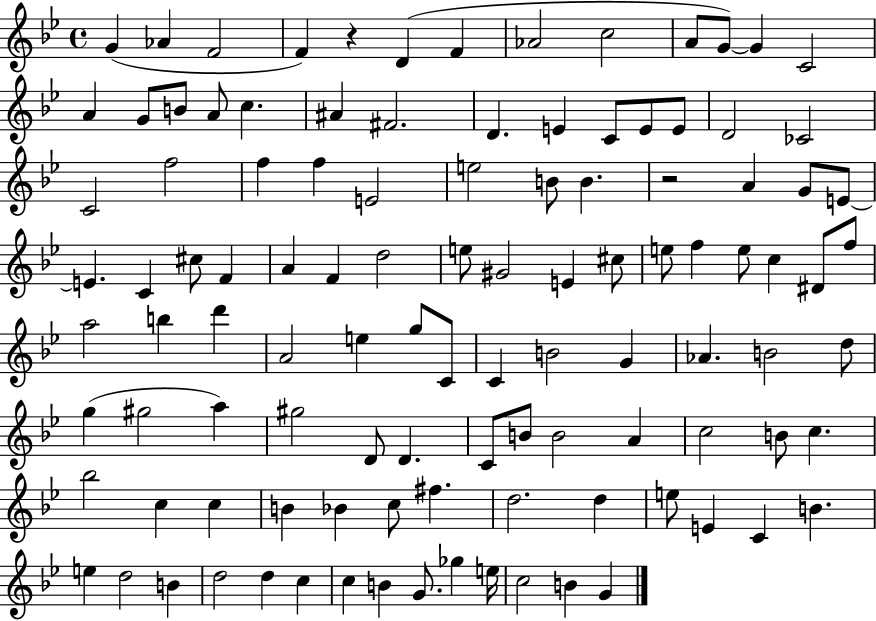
X:1
T:
M:C
L:1/8
K:Bb
(G2 _A2 F4 | F2) z2 (D2 F2 | _A4 c4 | A G-) G2 C4 |
A2 G =B A c3 | ^A2 ^F6 | D3 =E2 C =E =E | D4 _C4 |
C4 f4 | f2 f2 =E4 | =e4 =B =B3 | z4 A2 G =E- |
=E3 C2 ^c F2 | A2 F2 d4 | =e ^G4 =E2 ^c | =e f2 =e c2 ^D f |
a4 =b2 d'2 | A4 =e2 g C | C2 =B4 G2 | _A3 =B4 d |
(g2 ^g4 a2) | ^g4 D D3 | C =B =B4 A2 | c4 =B c3 |
b4 c2 c2 | =B2 _B2 c ^f3 | d6 d2 | =e =E2 C2 =B3 |
=e2 d4 =B2 | d4 d2 c2 | c2 =B2 G3/2 _g2 =e/2 | c4 =B2 G2 |]